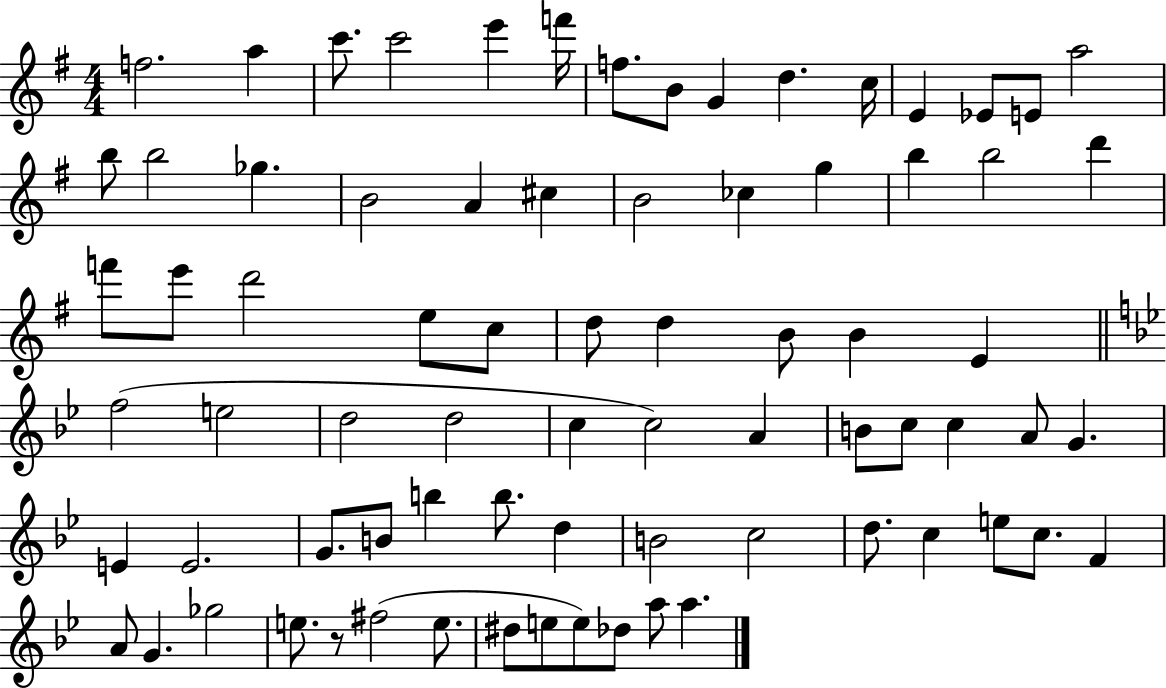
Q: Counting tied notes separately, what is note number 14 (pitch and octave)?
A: E4